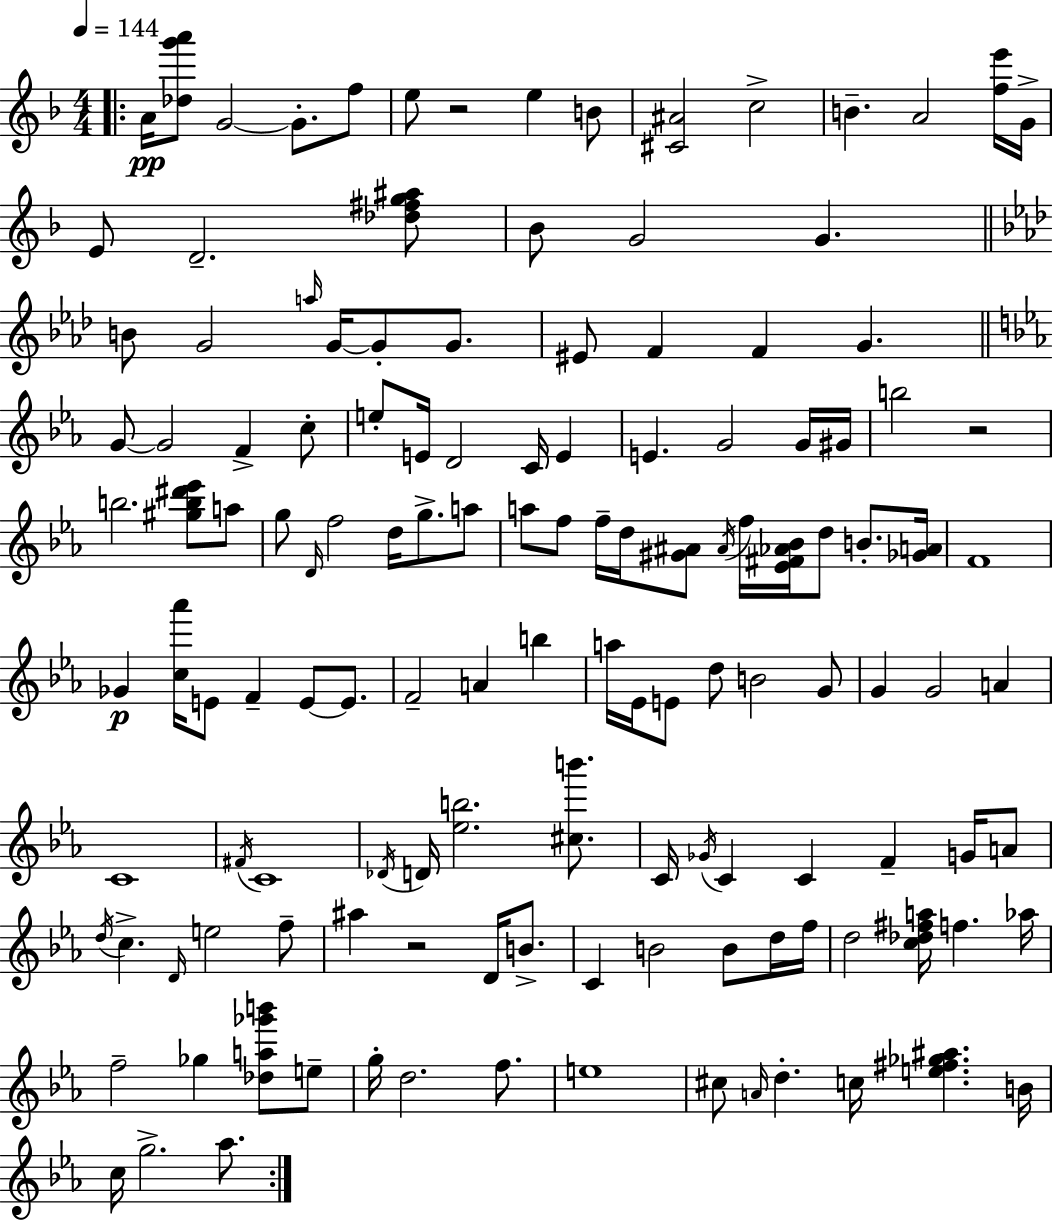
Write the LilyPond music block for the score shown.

{
  \clef treble
  \numericTimeSignature
  \time 4/4
  \key d \minor
  \tempo 4 = 144
  \repeat volta 2 { \bar ".|:" a'16\pp <des'' g''' a'''>8 g'2~ g'8.-. f''8 | e''8 r2 e''4 b'8 | <cis' ais'>2 c''2-> | b'4.-- a'2 <f'' e'''>16 g'16-> | \break e'8 d'2.-- <des'' fis'' g'' ais''>8 | bes'8 g'2 g'4. | \bar "||" \break \key f \minor b'8 g'2 \grace { a''16 } g'16~ g'8-. g'8. | eis'8 f'4 f'4 g'4. | \bar "||" \break \key ees \major g'8~ g'2 f'4-> c''8-. | e''8-. e'16 d'2 c'16 e'4 | e'4. g'2 g'16 gis'16 | b''2 r2 | \break b''2. <gis'' b'' dis''' ees'''>8 a''8 | g''8 \grace { d'16 } f''2 d''16 g''8.-> a''8 | a''8 f''8 f''16-- d''16 <gis' ais'>8 \acciaccatura { ais'16 } f''16 <ees' fis' aes' bes'>16 d''8 b'8.-. <ges' a'>16 | f'1 | \break ges'4\p <c'' aes'''>16 e'8 f'4-- e'8~ e'8. | f'2-- a'4 b''4 | a''16 ees'16 e'8 d''8 b'2 g'8 | g'4 g'2 a'4 | \break c'1 | \acciaccatura { fis'16 } c'1 | \acciaccatura { des'16 } d'16 <ees'' b''>2. <cis'' b'''>8. | c'16 \acciaccatura { ges'16 } c'4 c'4 f'4-- g'16 a'8 | \break \acciaccatura { d''16 } c''4.-> \grace { d'16 } e''2 f''8-- | ais''4 r2 d'16 b'8.-> | c'4 b'2 b'8 d''16 f''16 | d''2 <c'' des'' fis'' a''>16 f''4. aes''16 | \break f''2-- ges''4 <des'' a'' ges''' b'''>8 e''8-- | g''16-. d''2. f''8. | e''1 | cis''8 \grace { a'16 } d''4.-. c''16 <e'' fis'' ges'' ais''>4. b'16 | \break c''16 g''2.-> aes''8. | }
}